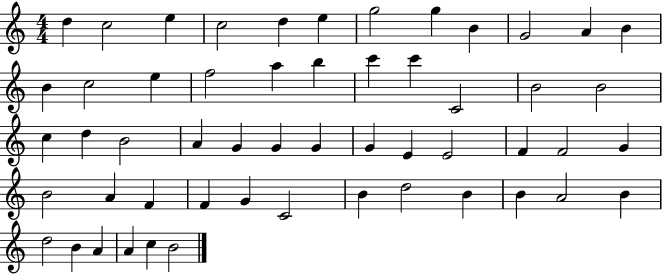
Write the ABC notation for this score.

X:1
T:
M:4/4
L:1/8
K:C
d2 c4 e2 | c4 d2 e2 | g4 g2 B2 | G4 A2 B2 |
B2 c4 e2 | f4 a2 b2 | c'2 c'2 C4 | B4 B4 |
c2 d2 B4 | A2 G2 G2 G2 | G2 E2 E4 | F2 F4 G2 |
B4 A2 F2 | F2 G2 C4 | B2 d4 B2 | B2 A4 B2 |
d4 B2 A2 | A2 c2 B4 |]